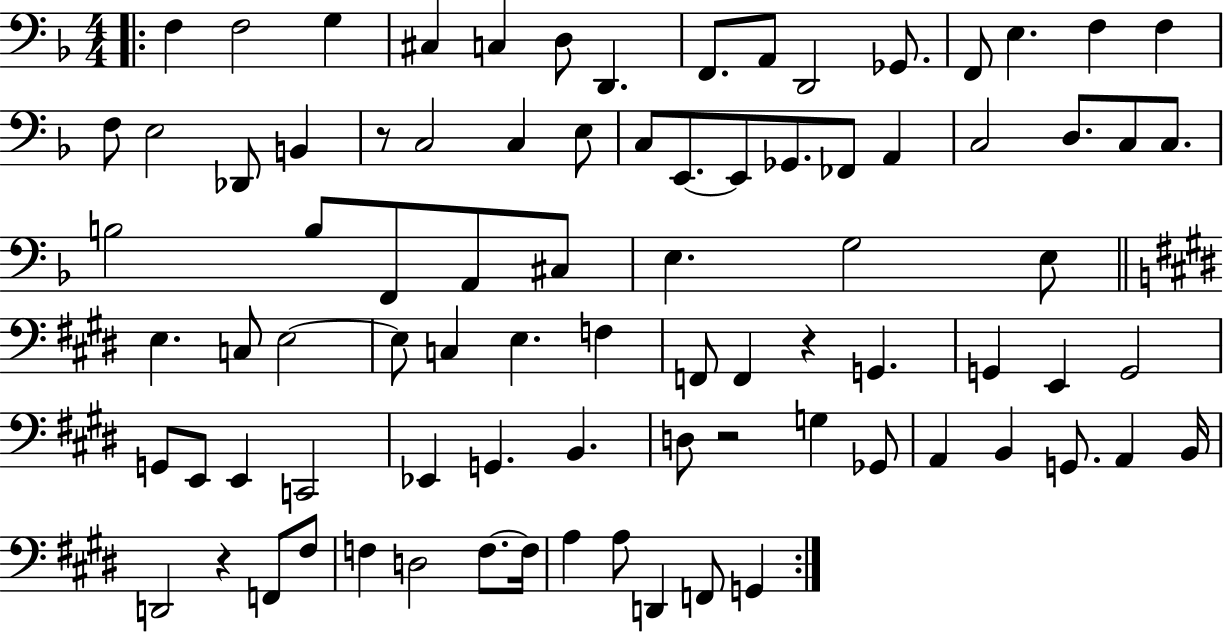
X:1
T:
M:4/4
L:1/8
K:F clef=bass
|: F,2 F,4 G,2 | ^C,2 =C,2 D, D,,3 | F,,3/2 A,, D,,4 _G,,3/2 | F,, E,3 F,2 F,2 |
F, E,4 _D,, =B,,2 | z C,4 C,2 E, | C, E,,3/2- E,, _G,,3/2 _F,, A,,2 | C,4 D,3/2 C, C,3/2 |
=B,4 =B, F,, A,, ^C, | E,3 G,4 E, ||
K:E clef=bass
E,3 =C, E,4- | E, =C,2 E,3 =F,2 | =F,, =F,,2 z2 =G,,3 | =G,,2 E,,2 =G,,4 |
=G,, E,, E,,2 =C,,4 | _E,,2 =G,,3 B,,3 | =D, z4 =G,2 _G,, | A,,2 B,,2 =G,,3/2 A,,2 B,,/2 |
=D,,4 z2 =F,, ^F, | =F,2 =D,4 =F,3/2- =F,/2 | A,2 A, =D,,2 =F,, =G,,2 :|